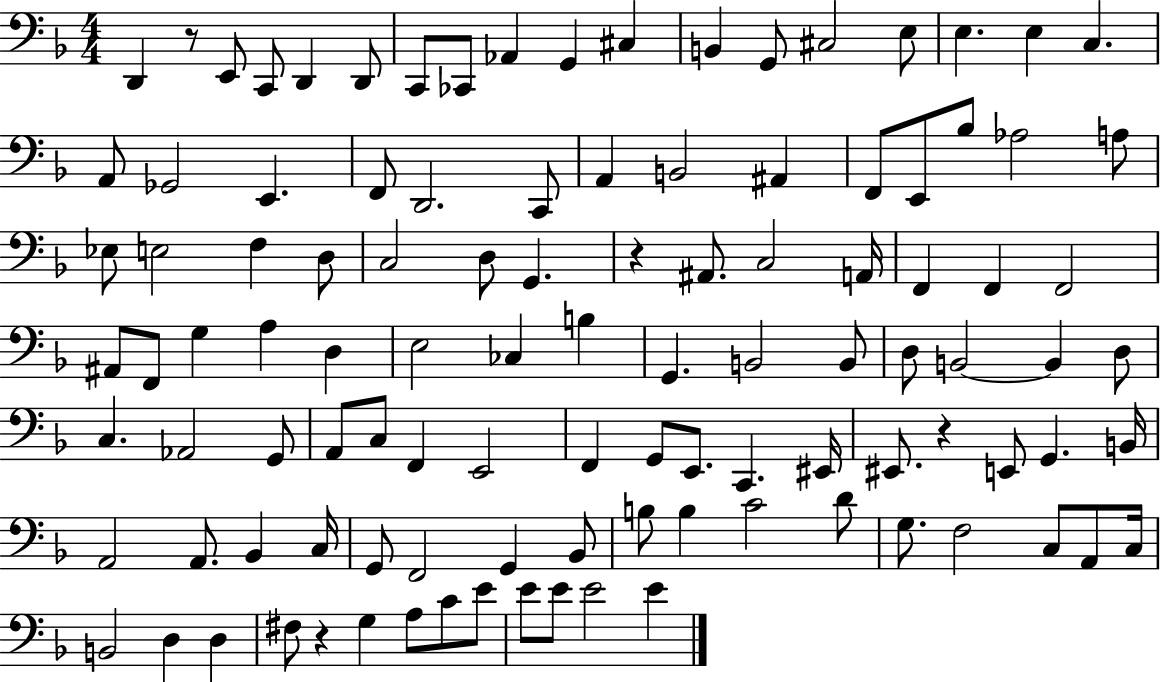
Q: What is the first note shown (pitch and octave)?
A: D2